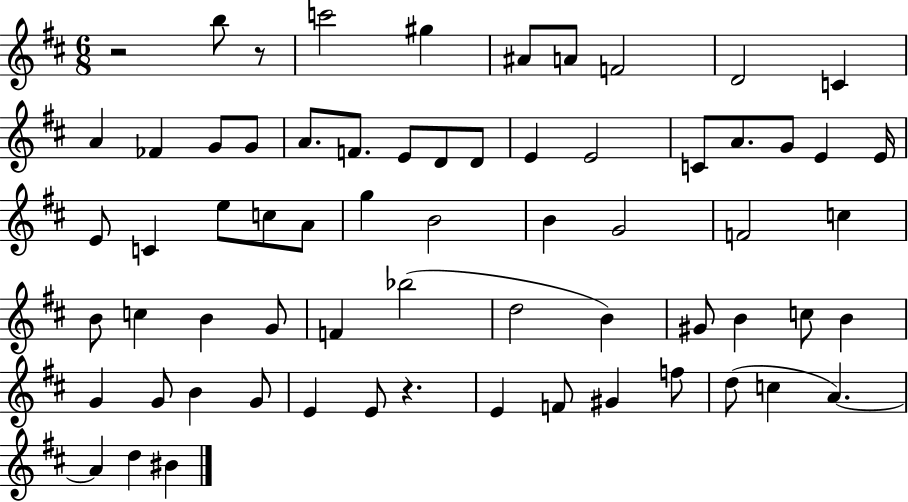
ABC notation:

X:1
T:
M:6/8
L:1/8
K:D
z4 b z | =c'4 ^g2 | ^A =A =F4 | D4 =C2 |
A2 _F2 G G | A3/2 =F3/2 E D D | E2 E4 | =C A3/2 G E2 E/2 |
E =C2 e =c A | g2 B4 | B2 G4 | =F4 =c2 |
B =c2 B2 G | =F2 (_b4 | d4 B2) | ^G B2 =c B2 |
G2 G B2 G | E2 E z3 | E2 =F ^G2 =f | (d =c2 A3-) |
A2 d2 ^B2 |]